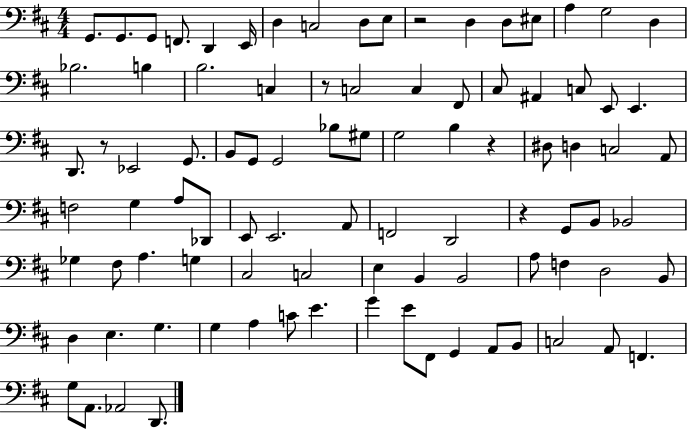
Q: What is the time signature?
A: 4/4